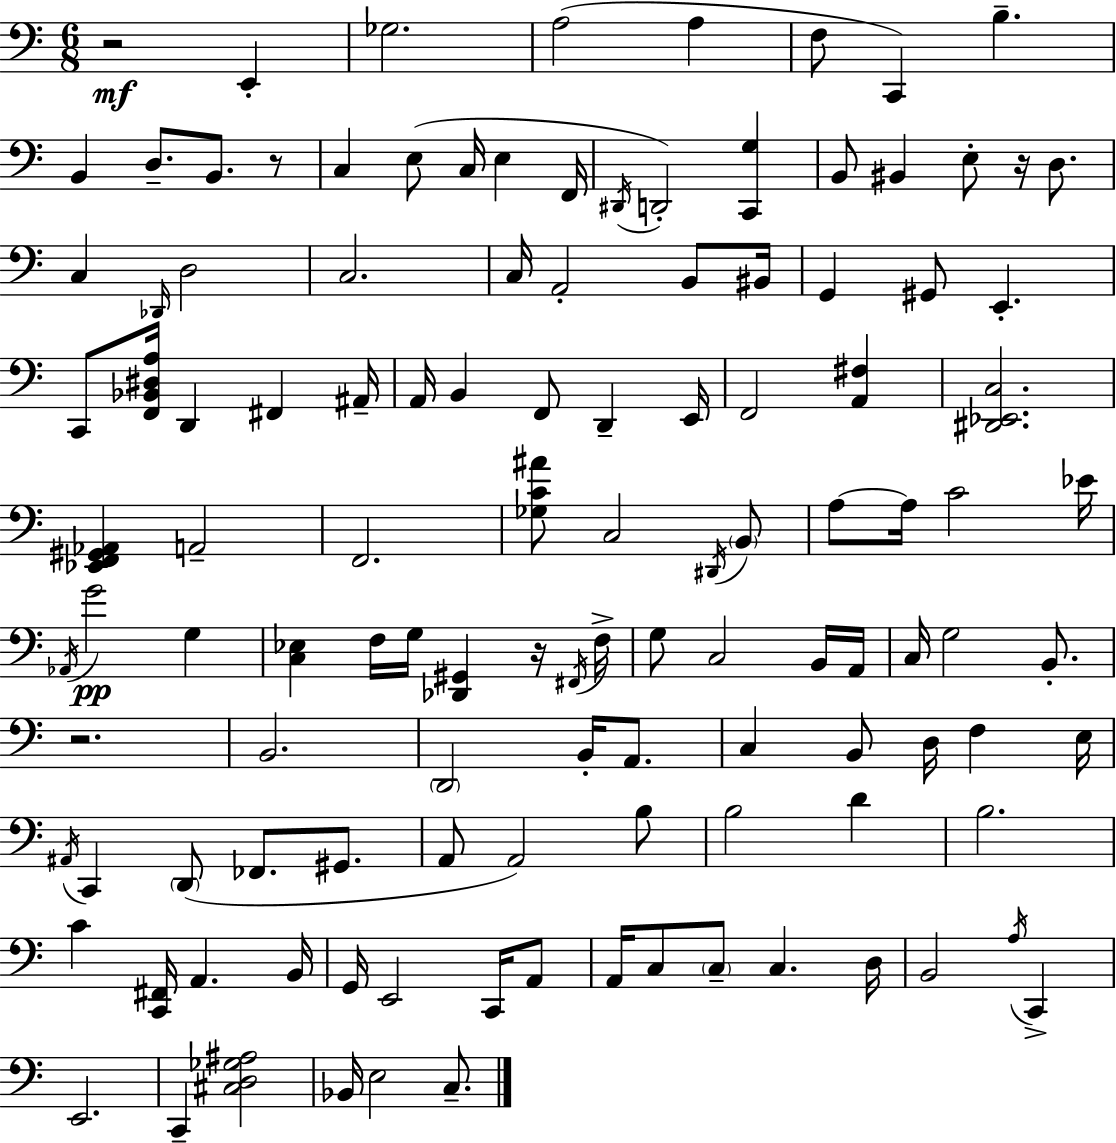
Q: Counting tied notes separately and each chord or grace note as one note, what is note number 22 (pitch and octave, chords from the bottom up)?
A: D3